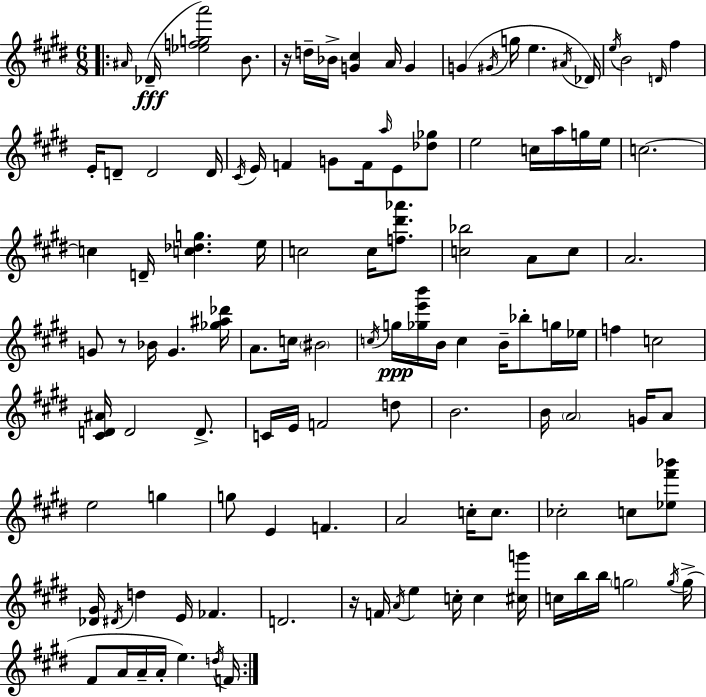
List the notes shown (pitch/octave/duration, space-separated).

{A#4/s} Db4/s [Eb5,F5,G5,A6]/h B4/e. R/s D5/s Bb4/s [G4,C#5]/q A4/s G4/q G4/q {G#4/s} G5/s E5/q. {A#4/s} Db4/s {E5/s} B4/h {D4/s} F#5/q E4/s D4/e D4/h D4/s {C#4/s} E4/s F4/q G4/e F4/s {A5/s} E4/e [Db5,Gb5]/e E5/h C5/s A5/s G5/s E5/s C5/h. C5/q D4/s [C5,Db5,G5]/q. E5/s C5/h C5/s [F5,D#6,Ab6]/e. [C5,Bb5]/h A4/e C5/e A4/h. G4/e R/e Bb4/s G4/q. [Gb5,A#5,Db6]/s A4/e. C5/s B#4/h {C5/s} G5/s [Gb5,E6,B6]/s B4/s C5/q B4/s Bb5/e G5/s Eb5/s F5/q C5/h [C#4,D4,A#4]/s D4/h D4/e. C4/s E4/s F4/h D5/e B4/h. B4/s A4/h G4/s A4/e E5/h G5/q G5/e E4/q F4/q. A4/h C5/s C5/e. Cb5/h C5/e [Eb5,F#6,Bb6]/e [Db4,G#4]/s {D#4/s} D5/q E4/s Fb4/q. D4/h. R/s F4/s {A4/s} E5/q C5/s C5/q [C#5,G6]/s C5/s B5/s B5/s G5/h {G5/s} G5/s F#4/e A4/s A4/s A4/s E5/q. {D5/s} F4/s